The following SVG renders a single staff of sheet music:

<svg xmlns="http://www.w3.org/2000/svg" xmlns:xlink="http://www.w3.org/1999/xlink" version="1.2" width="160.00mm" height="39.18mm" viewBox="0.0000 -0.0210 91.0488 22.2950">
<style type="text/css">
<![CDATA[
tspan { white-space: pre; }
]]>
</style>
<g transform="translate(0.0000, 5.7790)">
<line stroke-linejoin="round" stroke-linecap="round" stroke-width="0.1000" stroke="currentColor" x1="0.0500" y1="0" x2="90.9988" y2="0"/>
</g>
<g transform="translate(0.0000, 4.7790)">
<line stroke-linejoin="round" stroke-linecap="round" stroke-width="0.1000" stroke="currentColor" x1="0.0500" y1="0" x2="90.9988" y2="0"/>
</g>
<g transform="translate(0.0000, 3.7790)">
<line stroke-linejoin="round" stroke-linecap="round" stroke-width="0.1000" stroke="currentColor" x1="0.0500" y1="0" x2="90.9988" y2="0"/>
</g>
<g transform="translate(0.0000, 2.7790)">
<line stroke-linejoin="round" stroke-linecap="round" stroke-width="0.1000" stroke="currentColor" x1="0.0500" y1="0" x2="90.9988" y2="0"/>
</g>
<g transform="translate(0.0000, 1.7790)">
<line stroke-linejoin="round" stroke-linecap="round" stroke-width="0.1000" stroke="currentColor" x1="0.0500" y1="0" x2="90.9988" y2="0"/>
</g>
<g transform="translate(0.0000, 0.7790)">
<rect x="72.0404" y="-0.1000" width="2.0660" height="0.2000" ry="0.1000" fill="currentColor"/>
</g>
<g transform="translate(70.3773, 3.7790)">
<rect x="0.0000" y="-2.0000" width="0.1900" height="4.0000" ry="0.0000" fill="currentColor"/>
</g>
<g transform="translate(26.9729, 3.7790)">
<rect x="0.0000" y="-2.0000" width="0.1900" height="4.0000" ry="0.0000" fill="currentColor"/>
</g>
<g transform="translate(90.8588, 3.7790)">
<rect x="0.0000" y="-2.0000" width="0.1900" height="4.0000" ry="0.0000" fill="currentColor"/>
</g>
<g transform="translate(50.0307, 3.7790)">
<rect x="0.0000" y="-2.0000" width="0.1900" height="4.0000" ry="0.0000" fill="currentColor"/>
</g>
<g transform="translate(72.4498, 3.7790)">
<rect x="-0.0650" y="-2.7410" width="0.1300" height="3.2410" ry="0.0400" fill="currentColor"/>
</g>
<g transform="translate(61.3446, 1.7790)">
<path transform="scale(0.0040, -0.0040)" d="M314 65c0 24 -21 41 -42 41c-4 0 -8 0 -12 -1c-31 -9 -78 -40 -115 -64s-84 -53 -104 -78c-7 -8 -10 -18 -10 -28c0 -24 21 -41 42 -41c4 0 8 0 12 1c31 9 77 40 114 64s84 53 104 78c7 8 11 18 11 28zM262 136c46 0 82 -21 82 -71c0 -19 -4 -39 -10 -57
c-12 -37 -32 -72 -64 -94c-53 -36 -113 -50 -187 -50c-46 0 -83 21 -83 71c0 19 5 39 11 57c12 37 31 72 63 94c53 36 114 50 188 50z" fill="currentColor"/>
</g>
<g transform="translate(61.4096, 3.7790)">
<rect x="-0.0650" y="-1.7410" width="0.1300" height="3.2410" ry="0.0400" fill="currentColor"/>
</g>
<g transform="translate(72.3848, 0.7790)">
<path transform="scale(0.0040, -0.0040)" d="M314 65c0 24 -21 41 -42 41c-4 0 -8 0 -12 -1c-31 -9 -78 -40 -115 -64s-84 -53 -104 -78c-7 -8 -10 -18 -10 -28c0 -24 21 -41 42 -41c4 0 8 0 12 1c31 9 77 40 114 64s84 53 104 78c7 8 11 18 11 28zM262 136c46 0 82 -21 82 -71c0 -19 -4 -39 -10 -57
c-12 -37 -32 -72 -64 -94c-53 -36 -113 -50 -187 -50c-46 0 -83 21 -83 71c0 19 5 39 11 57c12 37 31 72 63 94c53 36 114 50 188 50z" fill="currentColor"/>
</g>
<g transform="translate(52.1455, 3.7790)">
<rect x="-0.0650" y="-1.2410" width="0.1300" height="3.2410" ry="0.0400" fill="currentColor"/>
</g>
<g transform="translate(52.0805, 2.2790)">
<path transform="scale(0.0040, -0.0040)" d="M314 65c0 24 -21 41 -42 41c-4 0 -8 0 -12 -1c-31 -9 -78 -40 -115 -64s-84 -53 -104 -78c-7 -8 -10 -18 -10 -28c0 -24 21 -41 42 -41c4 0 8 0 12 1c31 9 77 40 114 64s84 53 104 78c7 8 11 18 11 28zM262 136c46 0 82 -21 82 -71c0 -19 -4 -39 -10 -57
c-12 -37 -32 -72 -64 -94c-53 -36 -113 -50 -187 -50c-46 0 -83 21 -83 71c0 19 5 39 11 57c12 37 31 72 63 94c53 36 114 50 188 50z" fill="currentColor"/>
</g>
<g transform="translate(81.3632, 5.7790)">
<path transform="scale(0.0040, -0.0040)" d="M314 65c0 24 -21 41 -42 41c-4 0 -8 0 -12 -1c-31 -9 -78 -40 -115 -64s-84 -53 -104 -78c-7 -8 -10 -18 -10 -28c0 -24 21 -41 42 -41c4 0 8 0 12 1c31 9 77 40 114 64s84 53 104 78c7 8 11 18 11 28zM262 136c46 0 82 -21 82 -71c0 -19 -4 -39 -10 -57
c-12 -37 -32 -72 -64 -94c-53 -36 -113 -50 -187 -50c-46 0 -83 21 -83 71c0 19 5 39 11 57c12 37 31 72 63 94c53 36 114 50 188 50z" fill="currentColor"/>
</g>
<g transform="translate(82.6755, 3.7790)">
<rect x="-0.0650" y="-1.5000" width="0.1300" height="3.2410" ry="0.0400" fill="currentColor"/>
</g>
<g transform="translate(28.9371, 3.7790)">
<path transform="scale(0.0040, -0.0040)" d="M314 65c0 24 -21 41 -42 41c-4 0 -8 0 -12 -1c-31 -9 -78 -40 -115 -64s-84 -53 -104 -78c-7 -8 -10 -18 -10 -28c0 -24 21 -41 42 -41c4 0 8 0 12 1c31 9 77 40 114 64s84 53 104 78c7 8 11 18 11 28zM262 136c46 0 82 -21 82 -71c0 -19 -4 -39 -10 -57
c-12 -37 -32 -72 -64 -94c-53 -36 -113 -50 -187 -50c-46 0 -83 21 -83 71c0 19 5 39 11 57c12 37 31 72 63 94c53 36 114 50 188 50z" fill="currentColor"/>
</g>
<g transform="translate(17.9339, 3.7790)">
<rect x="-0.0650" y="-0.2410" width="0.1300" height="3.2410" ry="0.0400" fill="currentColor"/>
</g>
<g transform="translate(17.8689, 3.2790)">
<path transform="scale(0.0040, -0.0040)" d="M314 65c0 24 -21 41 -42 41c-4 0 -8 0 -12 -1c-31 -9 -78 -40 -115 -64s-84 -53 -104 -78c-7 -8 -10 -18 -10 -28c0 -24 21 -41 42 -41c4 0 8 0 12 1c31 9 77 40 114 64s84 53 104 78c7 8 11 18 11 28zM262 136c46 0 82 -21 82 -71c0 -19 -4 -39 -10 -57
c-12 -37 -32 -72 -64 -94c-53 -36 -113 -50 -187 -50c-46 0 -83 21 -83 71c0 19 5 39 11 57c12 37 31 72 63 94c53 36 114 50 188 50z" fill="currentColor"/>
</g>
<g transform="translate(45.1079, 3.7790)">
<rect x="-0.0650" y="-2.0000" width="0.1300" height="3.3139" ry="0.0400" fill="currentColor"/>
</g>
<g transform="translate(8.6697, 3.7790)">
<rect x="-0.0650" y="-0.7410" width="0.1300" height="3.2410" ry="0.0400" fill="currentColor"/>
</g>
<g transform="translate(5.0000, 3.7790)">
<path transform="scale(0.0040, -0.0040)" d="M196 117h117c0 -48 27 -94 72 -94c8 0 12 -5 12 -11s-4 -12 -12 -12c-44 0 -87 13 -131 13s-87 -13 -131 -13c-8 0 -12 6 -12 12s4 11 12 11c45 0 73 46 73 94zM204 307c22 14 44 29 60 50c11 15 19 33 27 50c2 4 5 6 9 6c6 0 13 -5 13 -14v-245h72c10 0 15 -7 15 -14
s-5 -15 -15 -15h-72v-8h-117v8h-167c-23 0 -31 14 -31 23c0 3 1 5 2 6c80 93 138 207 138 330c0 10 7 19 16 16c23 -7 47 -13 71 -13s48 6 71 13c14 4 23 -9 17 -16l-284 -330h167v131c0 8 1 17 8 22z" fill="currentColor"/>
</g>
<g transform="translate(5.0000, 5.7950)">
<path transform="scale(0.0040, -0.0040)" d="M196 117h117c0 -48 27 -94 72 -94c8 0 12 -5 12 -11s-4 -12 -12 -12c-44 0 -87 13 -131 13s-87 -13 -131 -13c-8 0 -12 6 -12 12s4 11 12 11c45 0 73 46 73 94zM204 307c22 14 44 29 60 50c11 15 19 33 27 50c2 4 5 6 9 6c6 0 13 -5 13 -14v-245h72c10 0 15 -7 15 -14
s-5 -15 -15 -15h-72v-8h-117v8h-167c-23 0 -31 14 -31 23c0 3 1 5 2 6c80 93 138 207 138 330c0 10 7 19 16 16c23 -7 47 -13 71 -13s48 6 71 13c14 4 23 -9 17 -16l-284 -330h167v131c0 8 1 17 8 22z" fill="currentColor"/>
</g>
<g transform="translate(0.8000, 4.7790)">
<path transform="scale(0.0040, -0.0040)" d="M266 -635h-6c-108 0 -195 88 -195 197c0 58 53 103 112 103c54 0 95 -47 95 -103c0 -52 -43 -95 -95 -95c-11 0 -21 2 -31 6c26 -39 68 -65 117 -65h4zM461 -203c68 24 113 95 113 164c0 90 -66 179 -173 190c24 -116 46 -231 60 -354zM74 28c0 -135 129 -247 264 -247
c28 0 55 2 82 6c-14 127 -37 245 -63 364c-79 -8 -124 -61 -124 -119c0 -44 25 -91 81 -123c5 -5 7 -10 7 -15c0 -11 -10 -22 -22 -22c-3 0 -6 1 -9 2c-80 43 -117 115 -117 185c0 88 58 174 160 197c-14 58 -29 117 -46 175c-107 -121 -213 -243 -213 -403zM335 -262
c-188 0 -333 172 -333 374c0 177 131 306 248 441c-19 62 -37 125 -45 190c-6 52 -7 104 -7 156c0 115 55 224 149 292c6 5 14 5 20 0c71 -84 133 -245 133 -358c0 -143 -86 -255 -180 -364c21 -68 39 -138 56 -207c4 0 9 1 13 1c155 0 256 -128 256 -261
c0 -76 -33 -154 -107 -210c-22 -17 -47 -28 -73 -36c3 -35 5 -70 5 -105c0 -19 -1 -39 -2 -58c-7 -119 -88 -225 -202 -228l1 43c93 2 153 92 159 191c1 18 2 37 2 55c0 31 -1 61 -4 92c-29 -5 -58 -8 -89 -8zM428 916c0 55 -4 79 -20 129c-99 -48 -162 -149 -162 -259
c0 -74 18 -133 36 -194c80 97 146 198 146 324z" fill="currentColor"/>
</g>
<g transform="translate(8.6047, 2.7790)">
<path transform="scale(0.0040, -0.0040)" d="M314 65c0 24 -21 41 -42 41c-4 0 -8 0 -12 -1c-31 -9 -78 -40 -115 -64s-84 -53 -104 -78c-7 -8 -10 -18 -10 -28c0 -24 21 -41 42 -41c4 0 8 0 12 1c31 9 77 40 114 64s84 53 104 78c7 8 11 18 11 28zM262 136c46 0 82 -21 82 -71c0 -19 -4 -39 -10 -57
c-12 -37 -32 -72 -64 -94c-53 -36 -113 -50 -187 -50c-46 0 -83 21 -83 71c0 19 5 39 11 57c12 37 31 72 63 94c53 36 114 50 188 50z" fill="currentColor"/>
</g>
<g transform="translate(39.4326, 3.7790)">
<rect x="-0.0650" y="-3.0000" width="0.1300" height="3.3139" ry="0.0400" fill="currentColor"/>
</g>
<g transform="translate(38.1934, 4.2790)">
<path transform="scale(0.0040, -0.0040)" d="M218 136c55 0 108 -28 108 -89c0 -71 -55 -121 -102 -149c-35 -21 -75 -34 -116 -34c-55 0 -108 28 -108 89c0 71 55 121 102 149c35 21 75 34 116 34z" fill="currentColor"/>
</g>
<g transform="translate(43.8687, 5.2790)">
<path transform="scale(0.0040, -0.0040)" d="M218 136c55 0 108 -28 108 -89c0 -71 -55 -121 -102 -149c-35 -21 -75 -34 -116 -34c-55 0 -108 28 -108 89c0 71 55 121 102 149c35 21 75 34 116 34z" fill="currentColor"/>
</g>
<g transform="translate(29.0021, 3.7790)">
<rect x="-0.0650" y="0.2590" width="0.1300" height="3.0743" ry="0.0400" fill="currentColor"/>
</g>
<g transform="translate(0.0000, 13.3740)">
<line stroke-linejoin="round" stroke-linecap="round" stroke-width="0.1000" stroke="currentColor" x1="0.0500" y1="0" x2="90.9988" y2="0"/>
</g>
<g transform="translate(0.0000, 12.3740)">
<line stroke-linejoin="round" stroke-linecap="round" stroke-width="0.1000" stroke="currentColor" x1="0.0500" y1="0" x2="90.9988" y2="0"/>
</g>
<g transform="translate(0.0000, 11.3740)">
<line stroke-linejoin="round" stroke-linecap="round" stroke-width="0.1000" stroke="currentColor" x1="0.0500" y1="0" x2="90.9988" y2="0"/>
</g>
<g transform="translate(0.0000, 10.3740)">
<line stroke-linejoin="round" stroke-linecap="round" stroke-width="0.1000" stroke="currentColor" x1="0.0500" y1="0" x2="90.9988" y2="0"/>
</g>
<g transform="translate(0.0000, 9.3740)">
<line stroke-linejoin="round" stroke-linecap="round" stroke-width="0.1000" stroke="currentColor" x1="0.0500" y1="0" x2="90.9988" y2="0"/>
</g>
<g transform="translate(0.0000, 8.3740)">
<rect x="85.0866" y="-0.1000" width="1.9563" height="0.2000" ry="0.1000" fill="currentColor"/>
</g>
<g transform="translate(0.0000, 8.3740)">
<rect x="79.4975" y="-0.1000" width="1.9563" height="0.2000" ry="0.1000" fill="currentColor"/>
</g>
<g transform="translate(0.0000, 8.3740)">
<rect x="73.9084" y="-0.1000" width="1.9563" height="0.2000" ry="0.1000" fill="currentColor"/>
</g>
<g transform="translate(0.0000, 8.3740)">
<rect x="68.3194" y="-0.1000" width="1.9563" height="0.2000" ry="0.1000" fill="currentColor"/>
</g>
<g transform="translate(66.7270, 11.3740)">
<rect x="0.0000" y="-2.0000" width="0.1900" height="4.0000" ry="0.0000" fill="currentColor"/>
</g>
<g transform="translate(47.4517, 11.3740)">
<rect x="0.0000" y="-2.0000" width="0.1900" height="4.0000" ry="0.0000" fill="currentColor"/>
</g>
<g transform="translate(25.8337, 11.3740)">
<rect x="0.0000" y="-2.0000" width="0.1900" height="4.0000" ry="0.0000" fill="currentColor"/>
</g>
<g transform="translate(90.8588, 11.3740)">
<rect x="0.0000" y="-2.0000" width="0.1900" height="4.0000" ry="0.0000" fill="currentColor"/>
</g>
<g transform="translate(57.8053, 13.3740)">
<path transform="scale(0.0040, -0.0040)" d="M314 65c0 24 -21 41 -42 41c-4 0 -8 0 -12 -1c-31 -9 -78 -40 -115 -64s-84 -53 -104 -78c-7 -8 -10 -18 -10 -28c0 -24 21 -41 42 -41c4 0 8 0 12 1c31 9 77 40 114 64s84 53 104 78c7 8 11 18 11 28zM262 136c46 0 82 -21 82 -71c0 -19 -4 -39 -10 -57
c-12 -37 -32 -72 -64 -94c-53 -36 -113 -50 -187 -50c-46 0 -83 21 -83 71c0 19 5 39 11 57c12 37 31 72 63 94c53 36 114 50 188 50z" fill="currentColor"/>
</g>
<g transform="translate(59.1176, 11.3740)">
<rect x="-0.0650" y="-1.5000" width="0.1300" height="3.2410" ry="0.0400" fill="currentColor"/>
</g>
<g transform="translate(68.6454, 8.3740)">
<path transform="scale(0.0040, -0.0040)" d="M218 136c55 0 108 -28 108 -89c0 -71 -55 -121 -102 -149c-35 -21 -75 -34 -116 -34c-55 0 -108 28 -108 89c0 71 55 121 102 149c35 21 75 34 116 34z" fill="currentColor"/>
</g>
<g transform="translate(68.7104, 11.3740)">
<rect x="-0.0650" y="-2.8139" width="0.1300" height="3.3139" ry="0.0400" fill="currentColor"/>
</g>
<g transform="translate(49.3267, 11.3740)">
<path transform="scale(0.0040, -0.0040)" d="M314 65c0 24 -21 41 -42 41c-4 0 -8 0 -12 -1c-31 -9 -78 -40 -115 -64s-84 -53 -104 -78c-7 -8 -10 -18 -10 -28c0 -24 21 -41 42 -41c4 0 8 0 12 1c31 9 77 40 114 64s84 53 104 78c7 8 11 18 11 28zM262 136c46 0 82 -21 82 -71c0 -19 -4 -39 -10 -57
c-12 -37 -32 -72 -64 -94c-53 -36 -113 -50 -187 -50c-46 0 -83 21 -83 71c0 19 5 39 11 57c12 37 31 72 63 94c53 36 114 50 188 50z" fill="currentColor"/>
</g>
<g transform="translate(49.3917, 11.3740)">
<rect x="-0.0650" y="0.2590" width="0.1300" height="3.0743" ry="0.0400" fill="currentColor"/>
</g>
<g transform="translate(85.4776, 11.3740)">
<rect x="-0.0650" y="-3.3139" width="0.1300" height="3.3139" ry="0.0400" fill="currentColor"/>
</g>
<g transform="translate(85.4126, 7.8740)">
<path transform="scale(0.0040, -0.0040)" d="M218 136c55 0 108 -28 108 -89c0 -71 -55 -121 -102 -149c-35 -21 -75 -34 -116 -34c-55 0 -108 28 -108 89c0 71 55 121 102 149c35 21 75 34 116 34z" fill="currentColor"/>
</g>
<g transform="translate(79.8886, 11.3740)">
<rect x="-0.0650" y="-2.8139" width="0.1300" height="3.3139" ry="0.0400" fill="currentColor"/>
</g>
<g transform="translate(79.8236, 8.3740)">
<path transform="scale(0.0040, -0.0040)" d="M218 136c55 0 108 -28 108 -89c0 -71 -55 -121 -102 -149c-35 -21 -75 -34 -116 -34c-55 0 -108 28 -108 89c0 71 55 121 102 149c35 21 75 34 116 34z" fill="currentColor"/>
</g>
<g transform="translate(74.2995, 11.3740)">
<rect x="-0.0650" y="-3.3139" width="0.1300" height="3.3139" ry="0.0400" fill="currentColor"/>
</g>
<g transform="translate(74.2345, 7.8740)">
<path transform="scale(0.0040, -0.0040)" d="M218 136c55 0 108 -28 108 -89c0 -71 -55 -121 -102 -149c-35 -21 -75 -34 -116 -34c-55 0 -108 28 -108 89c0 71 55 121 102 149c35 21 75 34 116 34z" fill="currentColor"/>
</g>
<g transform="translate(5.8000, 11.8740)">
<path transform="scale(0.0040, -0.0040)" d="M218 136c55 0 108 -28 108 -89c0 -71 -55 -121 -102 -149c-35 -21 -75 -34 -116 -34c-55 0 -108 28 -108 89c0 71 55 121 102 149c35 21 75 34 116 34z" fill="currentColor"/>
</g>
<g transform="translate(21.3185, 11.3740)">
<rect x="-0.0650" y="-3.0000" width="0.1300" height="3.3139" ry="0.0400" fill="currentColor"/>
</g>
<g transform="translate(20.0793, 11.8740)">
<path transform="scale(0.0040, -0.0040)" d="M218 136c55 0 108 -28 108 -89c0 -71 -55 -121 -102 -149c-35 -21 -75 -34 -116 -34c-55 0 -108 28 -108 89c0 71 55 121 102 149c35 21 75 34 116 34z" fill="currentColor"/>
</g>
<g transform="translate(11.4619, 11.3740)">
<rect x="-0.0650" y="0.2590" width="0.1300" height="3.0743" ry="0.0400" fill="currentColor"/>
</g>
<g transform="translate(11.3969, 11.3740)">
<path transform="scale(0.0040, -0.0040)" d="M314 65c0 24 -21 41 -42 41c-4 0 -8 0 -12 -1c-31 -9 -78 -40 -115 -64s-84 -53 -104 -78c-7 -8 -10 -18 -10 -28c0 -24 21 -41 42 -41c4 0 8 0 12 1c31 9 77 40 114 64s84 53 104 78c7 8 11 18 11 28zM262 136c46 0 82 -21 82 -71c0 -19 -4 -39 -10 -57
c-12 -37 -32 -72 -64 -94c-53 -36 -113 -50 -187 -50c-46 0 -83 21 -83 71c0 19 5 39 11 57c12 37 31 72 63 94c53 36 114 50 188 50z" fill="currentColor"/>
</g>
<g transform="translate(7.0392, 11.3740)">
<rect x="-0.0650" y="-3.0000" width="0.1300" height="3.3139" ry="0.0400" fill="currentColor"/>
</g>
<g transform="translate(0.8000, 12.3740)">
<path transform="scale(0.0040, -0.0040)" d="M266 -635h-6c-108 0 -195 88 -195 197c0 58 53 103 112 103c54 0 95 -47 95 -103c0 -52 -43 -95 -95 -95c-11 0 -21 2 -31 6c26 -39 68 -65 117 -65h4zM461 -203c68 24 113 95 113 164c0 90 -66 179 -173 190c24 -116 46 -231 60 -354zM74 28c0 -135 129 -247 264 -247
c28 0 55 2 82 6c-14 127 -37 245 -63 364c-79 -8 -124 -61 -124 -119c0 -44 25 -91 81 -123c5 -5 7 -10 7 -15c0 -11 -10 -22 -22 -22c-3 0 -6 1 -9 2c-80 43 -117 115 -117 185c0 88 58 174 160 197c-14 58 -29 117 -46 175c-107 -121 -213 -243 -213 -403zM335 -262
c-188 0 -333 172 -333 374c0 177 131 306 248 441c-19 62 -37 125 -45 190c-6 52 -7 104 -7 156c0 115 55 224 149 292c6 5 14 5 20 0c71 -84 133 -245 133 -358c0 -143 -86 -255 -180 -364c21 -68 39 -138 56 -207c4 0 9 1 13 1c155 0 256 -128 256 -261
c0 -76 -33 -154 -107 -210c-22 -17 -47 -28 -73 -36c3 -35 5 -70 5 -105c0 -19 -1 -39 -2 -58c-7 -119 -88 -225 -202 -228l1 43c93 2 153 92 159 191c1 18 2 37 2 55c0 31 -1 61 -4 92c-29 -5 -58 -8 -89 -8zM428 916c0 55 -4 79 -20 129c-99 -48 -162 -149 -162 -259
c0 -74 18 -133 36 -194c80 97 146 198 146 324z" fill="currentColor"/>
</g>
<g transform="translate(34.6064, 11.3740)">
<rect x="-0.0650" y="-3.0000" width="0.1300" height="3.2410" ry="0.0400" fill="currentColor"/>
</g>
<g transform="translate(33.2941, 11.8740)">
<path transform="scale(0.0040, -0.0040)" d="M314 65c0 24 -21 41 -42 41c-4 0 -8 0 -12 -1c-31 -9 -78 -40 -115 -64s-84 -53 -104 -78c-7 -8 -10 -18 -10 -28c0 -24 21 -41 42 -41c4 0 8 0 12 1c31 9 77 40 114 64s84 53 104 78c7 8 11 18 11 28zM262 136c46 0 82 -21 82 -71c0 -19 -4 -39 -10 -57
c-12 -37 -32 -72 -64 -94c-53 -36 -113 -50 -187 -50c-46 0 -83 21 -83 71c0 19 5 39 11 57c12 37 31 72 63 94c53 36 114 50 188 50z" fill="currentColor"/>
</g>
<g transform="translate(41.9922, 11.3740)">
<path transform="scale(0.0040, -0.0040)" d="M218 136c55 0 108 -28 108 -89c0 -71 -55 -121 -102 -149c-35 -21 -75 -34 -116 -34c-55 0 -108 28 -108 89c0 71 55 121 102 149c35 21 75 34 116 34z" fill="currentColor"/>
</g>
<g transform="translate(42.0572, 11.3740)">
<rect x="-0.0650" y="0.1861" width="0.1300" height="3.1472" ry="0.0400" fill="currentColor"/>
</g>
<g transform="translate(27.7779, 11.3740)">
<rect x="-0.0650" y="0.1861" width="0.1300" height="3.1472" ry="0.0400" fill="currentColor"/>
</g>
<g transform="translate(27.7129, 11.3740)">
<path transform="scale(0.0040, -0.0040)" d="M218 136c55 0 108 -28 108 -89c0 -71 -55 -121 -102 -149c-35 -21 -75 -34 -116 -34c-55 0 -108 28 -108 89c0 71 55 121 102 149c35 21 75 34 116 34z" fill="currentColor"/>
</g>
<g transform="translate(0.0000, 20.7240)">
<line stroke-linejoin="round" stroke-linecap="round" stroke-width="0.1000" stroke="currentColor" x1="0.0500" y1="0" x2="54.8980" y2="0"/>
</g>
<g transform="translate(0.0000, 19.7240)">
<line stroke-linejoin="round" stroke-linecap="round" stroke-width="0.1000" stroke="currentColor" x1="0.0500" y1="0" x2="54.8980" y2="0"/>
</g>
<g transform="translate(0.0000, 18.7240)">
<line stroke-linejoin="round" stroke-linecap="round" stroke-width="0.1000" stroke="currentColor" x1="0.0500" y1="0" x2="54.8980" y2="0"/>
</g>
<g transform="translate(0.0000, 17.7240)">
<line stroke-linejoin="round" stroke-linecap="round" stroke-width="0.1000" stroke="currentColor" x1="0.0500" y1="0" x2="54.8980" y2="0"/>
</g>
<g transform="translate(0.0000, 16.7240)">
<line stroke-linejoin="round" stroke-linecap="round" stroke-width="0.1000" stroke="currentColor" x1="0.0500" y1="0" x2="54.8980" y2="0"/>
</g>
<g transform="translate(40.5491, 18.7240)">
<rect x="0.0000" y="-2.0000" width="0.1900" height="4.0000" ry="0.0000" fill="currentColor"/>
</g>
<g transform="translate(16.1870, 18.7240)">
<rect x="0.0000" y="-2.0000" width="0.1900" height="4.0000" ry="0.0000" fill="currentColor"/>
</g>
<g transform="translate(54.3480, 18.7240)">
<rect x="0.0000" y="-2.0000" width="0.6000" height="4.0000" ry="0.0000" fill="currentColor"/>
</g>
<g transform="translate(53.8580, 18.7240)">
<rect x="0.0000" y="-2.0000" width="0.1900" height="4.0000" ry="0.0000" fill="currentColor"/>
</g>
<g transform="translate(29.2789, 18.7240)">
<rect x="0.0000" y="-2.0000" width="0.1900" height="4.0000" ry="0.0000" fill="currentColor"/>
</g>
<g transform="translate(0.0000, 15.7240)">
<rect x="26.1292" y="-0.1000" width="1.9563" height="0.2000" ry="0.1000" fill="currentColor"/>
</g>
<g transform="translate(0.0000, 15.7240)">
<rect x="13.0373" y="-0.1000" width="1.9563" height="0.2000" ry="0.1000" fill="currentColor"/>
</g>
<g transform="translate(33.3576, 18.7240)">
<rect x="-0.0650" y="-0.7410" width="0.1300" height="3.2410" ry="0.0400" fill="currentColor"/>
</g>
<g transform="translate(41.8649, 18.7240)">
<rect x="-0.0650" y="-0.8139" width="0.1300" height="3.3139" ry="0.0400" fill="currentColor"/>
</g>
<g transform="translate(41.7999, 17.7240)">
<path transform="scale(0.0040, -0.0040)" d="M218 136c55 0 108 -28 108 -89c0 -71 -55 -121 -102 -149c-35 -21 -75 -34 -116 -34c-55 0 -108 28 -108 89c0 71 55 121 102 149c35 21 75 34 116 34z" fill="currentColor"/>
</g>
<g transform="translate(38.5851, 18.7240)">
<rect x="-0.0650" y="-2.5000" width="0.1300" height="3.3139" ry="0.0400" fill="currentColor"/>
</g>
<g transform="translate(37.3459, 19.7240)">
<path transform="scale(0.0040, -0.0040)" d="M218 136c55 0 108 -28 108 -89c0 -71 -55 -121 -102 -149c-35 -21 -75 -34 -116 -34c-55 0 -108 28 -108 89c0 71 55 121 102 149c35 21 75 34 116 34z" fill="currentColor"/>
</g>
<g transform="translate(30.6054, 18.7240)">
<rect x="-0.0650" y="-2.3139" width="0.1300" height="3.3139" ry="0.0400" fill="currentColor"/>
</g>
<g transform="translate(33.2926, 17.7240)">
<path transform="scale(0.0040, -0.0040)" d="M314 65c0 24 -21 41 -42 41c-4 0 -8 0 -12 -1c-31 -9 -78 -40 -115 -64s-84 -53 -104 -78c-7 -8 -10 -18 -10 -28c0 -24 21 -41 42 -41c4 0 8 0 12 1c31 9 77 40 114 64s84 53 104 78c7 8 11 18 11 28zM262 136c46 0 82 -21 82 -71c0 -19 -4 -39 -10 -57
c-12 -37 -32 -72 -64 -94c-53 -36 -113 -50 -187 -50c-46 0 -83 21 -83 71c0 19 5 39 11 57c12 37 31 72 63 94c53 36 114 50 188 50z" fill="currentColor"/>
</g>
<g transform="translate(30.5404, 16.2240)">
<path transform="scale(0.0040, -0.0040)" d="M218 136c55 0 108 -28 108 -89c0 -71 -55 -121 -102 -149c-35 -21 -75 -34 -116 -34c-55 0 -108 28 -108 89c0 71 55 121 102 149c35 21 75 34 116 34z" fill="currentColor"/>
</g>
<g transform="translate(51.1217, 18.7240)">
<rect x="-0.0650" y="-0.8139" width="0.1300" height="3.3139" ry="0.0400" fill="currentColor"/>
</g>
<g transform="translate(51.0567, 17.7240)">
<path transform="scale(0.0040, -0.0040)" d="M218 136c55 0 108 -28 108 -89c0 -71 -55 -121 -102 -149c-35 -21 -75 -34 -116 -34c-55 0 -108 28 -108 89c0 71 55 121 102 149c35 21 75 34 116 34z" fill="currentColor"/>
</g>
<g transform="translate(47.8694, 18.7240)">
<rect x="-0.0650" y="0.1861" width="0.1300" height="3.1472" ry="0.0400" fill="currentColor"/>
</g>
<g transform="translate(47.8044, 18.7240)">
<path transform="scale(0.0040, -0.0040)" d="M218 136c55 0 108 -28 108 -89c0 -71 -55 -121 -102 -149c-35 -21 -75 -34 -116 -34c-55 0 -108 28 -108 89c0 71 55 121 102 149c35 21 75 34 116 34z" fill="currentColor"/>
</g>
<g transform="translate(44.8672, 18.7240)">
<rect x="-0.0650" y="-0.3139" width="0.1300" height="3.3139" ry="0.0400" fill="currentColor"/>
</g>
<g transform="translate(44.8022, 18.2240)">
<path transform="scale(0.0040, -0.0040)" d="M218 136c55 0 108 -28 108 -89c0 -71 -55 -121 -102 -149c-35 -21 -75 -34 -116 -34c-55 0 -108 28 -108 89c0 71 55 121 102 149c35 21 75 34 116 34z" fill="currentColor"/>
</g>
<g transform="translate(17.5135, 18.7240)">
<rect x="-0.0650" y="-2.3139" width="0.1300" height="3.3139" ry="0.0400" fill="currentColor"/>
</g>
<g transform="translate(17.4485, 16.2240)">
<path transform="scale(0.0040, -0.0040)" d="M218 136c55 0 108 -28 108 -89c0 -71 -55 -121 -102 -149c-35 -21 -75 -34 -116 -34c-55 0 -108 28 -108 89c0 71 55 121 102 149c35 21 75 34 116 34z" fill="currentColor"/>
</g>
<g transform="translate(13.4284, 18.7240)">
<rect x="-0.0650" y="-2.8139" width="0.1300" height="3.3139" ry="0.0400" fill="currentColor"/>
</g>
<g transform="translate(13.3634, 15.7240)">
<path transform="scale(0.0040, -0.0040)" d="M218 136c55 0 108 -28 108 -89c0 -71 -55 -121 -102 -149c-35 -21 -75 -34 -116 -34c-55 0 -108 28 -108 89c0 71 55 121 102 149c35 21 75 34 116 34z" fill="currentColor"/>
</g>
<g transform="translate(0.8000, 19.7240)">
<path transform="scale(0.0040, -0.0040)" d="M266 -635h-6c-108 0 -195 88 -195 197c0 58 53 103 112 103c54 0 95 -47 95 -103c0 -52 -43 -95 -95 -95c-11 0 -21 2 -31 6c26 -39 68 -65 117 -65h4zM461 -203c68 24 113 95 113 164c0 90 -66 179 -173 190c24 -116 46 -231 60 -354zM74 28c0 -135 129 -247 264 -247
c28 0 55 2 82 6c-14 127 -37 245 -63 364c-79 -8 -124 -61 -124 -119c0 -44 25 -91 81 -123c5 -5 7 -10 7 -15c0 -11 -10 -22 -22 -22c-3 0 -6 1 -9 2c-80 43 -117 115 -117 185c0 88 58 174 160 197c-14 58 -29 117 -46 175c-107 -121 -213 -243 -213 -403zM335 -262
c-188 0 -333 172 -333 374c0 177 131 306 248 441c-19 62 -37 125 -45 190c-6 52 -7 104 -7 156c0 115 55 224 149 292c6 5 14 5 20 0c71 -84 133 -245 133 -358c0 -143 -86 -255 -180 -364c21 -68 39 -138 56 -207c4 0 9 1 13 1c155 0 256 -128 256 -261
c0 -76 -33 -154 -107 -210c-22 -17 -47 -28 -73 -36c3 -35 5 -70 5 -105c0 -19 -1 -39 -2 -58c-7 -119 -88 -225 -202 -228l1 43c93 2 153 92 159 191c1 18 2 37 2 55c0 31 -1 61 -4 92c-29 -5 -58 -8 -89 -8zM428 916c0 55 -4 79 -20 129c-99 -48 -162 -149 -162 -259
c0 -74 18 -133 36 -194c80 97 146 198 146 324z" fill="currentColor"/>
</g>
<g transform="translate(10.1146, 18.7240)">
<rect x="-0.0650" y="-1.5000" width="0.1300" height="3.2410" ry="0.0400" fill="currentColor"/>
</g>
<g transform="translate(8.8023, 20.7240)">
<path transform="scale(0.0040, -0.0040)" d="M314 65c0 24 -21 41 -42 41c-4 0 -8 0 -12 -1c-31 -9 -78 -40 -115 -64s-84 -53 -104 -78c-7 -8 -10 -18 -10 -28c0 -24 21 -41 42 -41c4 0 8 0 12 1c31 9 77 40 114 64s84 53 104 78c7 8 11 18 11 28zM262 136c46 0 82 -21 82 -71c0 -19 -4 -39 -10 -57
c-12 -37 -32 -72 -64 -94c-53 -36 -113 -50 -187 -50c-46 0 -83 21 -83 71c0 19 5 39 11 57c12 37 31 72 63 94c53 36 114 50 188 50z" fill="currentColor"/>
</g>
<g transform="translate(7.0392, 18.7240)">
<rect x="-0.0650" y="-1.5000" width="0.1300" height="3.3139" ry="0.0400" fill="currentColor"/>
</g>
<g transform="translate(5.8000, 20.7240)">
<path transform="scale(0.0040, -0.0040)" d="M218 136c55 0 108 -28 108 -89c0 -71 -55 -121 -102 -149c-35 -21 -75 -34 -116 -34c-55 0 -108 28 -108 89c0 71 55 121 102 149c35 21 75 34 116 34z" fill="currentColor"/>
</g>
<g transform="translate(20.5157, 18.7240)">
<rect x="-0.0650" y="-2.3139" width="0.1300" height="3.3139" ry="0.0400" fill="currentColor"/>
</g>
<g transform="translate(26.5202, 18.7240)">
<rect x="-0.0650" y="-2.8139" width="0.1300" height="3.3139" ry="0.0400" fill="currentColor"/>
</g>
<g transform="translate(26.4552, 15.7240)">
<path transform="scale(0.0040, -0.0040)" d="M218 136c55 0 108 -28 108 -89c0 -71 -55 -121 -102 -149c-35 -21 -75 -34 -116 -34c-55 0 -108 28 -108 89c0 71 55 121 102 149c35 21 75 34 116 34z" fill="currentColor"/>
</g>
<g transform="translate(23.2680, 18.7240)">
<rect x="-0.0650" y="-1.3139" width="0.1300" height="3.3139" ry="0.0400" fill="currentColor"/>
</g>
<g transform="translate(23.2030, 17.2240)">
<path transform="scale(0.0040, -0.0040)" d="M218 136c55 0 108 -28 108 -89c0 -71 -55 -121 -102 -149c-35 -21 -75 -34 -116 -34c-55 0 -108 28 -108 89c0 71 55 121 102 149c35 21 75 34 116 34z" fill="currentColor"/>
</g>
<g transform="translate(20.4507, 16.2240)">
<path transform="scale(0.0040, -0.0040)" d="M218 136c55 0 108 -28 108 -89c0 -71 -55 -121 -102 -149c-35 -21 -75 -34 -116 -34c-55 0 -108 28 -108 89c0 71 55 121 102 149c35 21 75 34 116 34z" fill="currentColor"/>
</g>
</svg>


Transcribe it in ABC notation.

X:1
T:
M:4/4
L:1/8
K:C
d4 c4 | B4 A2 F2 | e4 f4 | a4 E4 |
A2 B4 A2 | B2 A4 B2 | B4 E4 | a2 b2 a2 b2 |
E2 E4 a2 | g2 g2 e2 a2 | g2 d4 G2 | d2 c2 B2 d2 |]